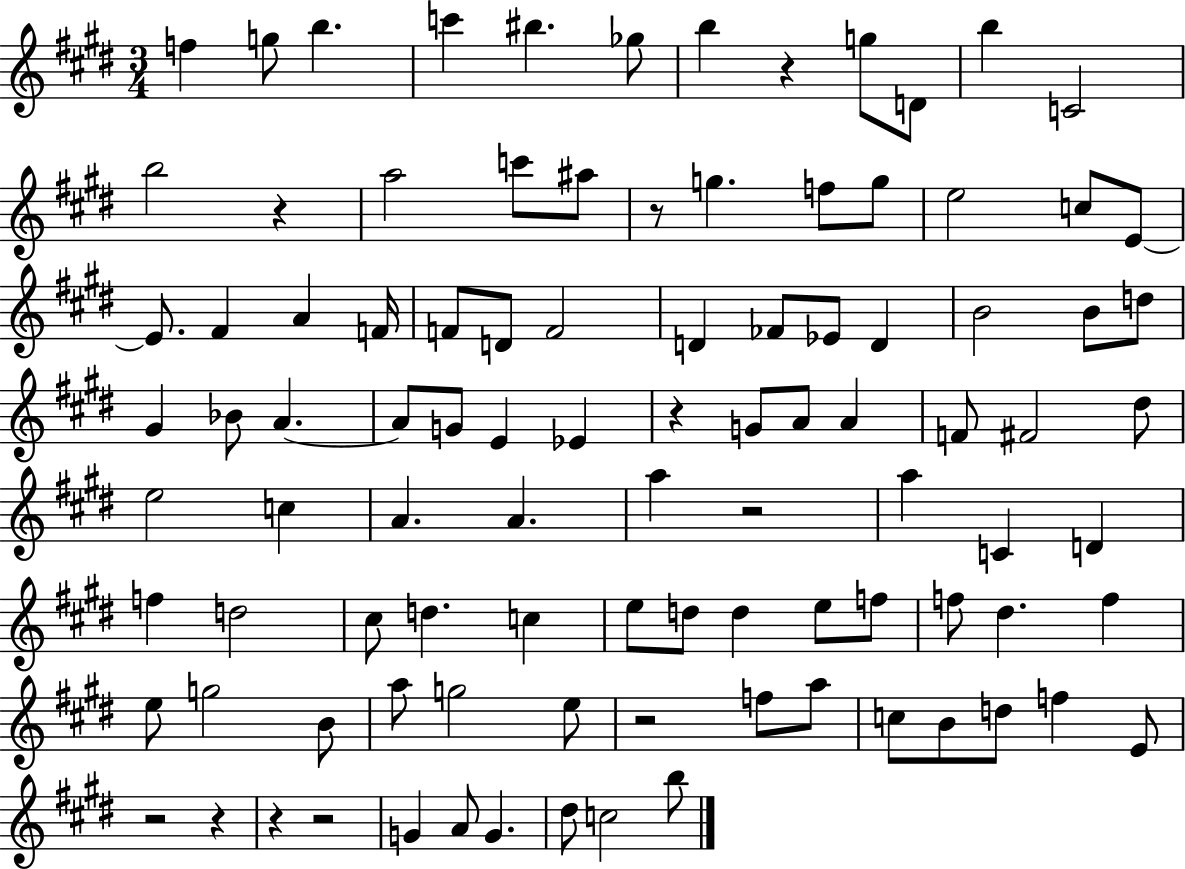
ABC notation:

X:1
T:
M:3/4
L:1/8
K:E
=f2 =g b3 | =c'2 ^b3 _g | b2 z2 =g =D | b2 =C4 |
b4 z2 | a4 =c' ^a | z =g3 =f =g | e4 =c E- |
E3/2 F2 A2 =F/2 | =F =D =F4 | =D2 _F _E =D2 | B4 B =d |
G2 _B A3- | A =G E2 _E2 | z2 =G A A2 | =F ^F4 d |
e4 =c2 | A3 A3 | a2 z4 | a2 =C2 =D2 |
=f2 =d4 | c =d3 =c2 | e =d =d2 e =f | =f d3 =f2 |
e =g4 B | a =g4 e | z4 =f a | =c B =d =f2 E |
z4 z2 | z2 z4 | =G2 A =G3 | d =c4 b |]